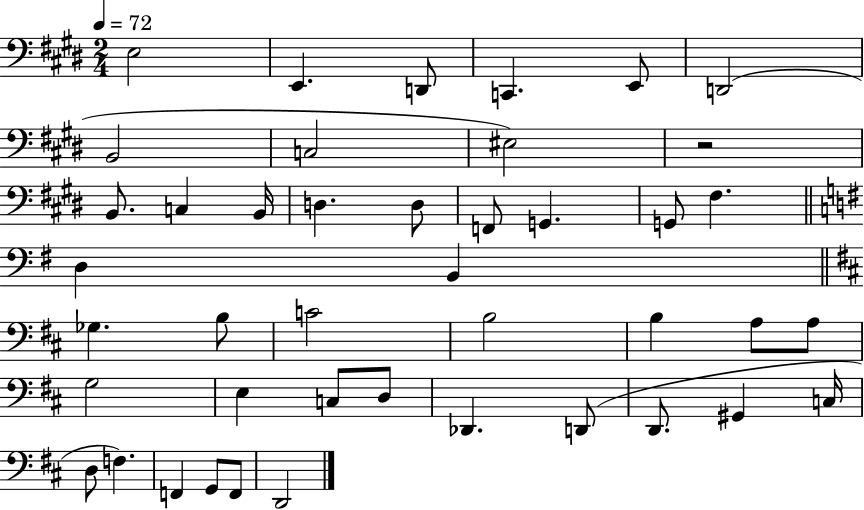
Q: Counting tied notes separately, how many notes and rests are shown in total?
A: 43